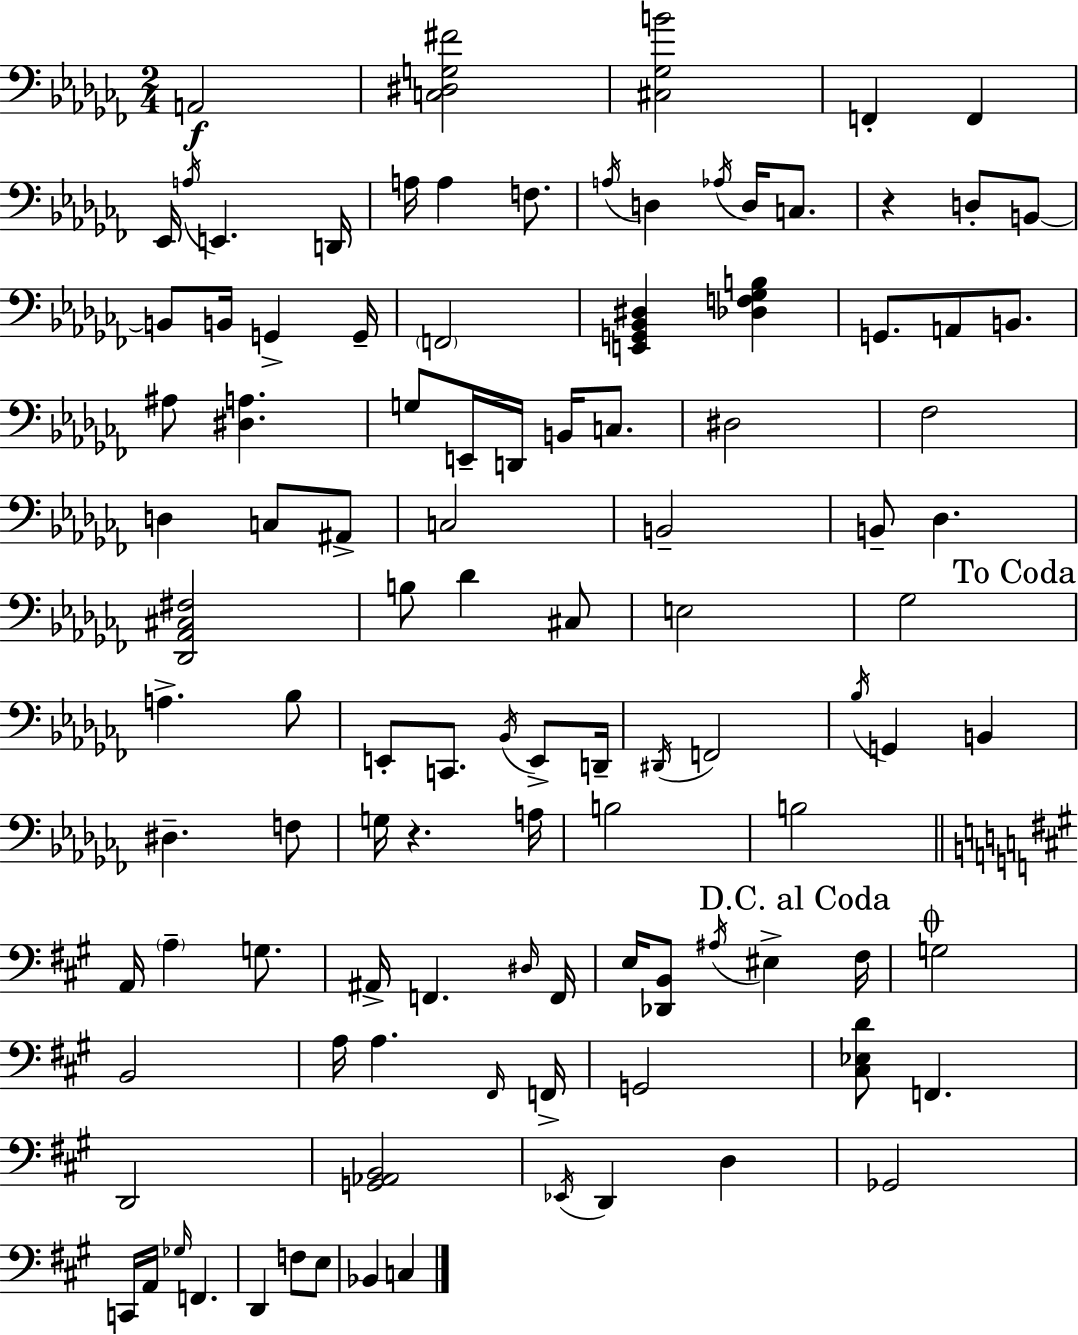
A2/h [C3,D#3,G3,F#4]/h [C#3,Gb3,B4]/h F2/q F2/q Eb2/s {A3/s} E2/q. D2/s A3/s A3/q F3/e. {A3/s} D3/q {Ab3/s} D3/s C3/e. R/q D3/e B2/e B2/e B2/s G2/q G2/s F2/h [E2,G2,Bb2,D#3]/q [Db3,F3,Gb3,B3]/q G2/e. A2/e B2/e. A#3/e [D#3,A3]/q. G3/e E2/s D2/s B2/s C3/e. D#3/h Fb3/h D3/q C3/e A#2/e C3/h B2/h B2/e Db3/q. [Db2,Ab2,C#3,F#3]/h B3/e Db4/q C#3/e E3/h Gb3/h A3/q. Bb3/e E2/e C2/e. {Bb2/s} E2/e D2/s {D#2/s} F2/h {Bb3/s} G2/q B2/q D#3/q. F3/e G3/s R/q. A3/s B3/h B3/h A2/s A3/q G3/e. A#2/s F2/q. {D#3/s} F2/s E3/s [Db2,B2]/e {A#3/s} E#3/q F#3/s G3/h B2/h A3/s A3/q. {F#2/s} F2/s G2/h [C#3,Eb3,D4]/e F2/q. D2/h [G2,Ab2,B2]/h {Eb2/s} D2/q D3/q Gb2/h C2/s A2/s {Gb3/s} F2/q. D2/q F3/e E3/e Bb2/q C3/q